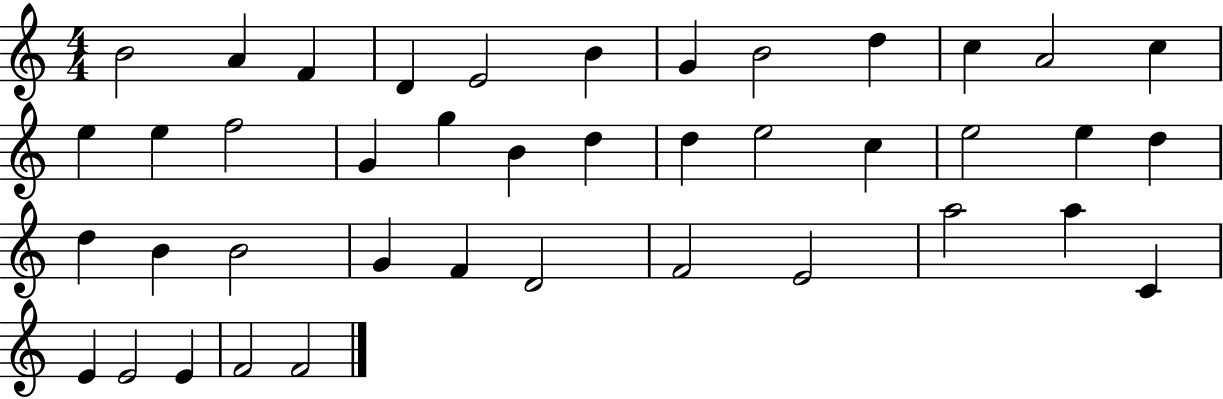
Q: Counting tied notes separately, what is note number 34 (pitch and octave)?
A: A5